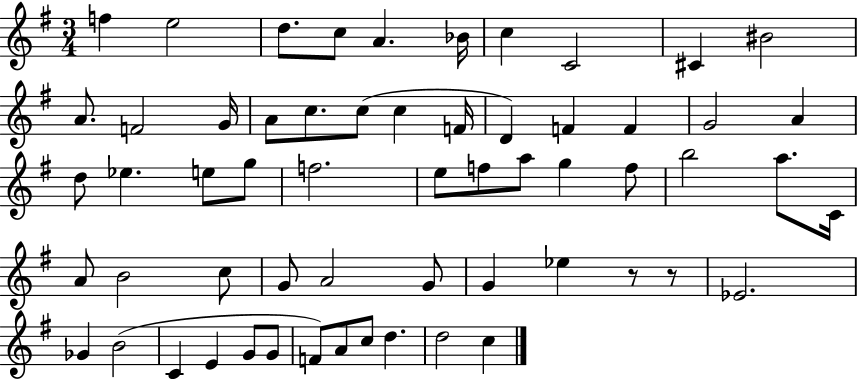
X:1
T:
M:3/4
L:1/8
K:G
=f2 e4 | d3/2 c A3 _B/2 | c2 C4 | ^C2 ^B4 |
A3/2 =F4 G/2 | A c3/2 (c c2 =F/2 | D2) =F2 =F2 | G4 A2 |
d _e3 =e g | =f6 | e =f a g2 =f | b4 a3/2 C/2 |
A B4 c | G A4 G | G2 _e2 z z | _E6 |
_G2 (B4 | C2 E2 G G | =F) A c d3 | d4 c2 |]